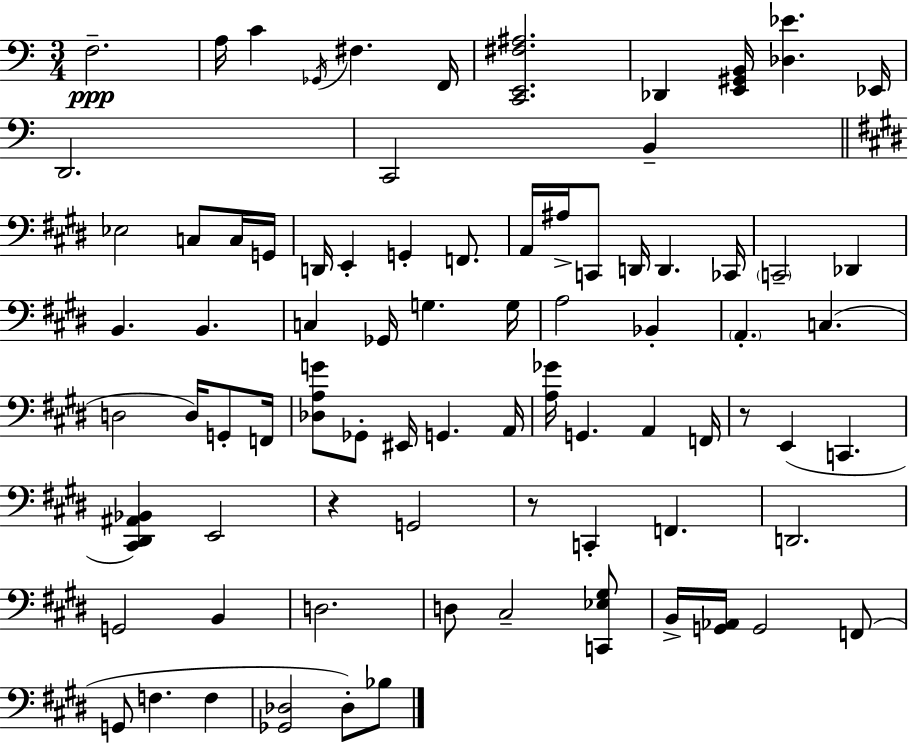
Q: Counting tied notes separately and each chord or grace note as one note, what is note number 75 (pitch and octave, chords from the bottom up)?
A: [Gb2,Db3]